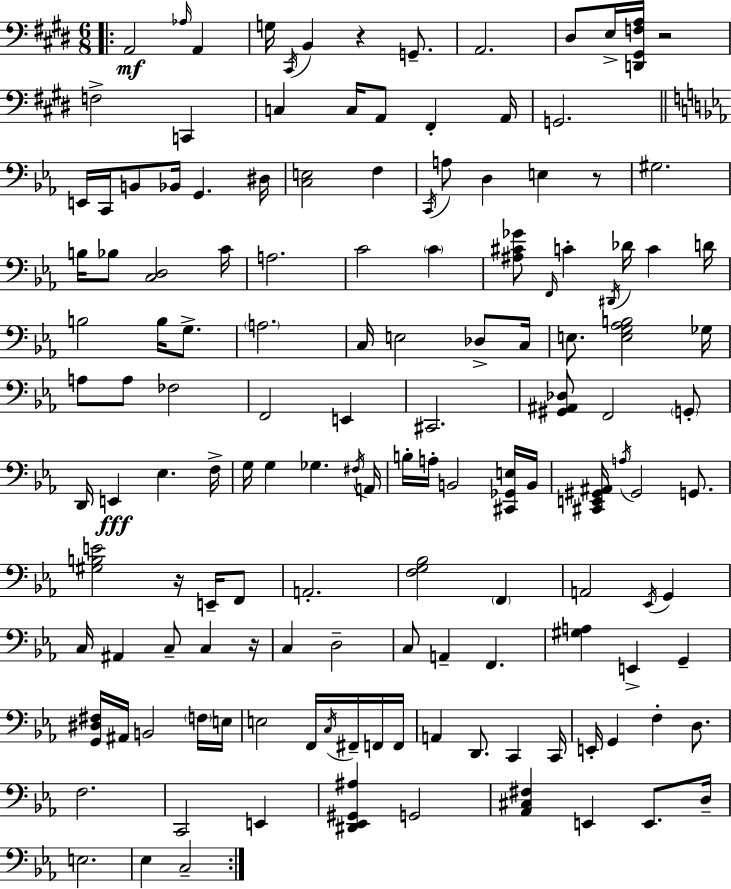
A2/h {Ab3/s} A2/q G3/s {C#2/s} B2/q R/q G2/e. A2/h. D#3/e E3/s [D2,G#2,F3,A3]/s R/h F3/h C2/q C3/q C3/s A2/e F#2/q A2/s G2/h. E2/s C2/s B2/e Bb2/s G2/q. D#3/s [C3,E3]/h F3/q {C2/s} A3/e D3/q E3/q R/e G#3/h. B3/s Bb3/e [C3,D3]/h C4/s A3/h. C4/h C4/q [A#3,C#4,Gb4]/e {F2/s} C4/q {D#2/s} Db4/s C4/q D4/s B3/h B3/s G3/e. A3/h. C3/s E3/h Db3/e C3/s E3/e. [E3,G3,Ab3,B3]/h Gb3/s A3/e A3/e Fb3/h F2/h E2/q C#2/h. [G#2,A#2,Db3]/e F2/h G2/e D2/s E2/q Eb3/q. F3/s G3/s G3/q Gb3/q. {F#3/s} A2/s B3/s A3/s B2/h [C#2,Gb2,E3]/s B2/s [C#2,E2,G#2,A#2]/s {A3/s} G#2/h G2/e. [G#3,B3,E4]/h R/s E2/s F2/e A2/h. [F3,G3,Bb3]/h F2/q A2/h {Eb2/s} G2/q C3/s A#2/q C3/e C3/q R/s C3/q D3/h C3/e A2/q F2/q. [G#3,A3]/q E2/q G2/q [G2,D#3,F#3]/s A#2/s B2/h F3/s E3/s E3/h F2/s {C3/s} F#2/s F2/s F2/s A2/q D2/e. C2/q C2/s E2/s G2/q F3/q D3/e. F3/h. C2/h E2/q [D#2,Eb2,G#2,A#3]/q G2/h [Ab2,C#3,F#3]/q E2/q E2/e. D3/s E3/h. Eb3/q C3/h